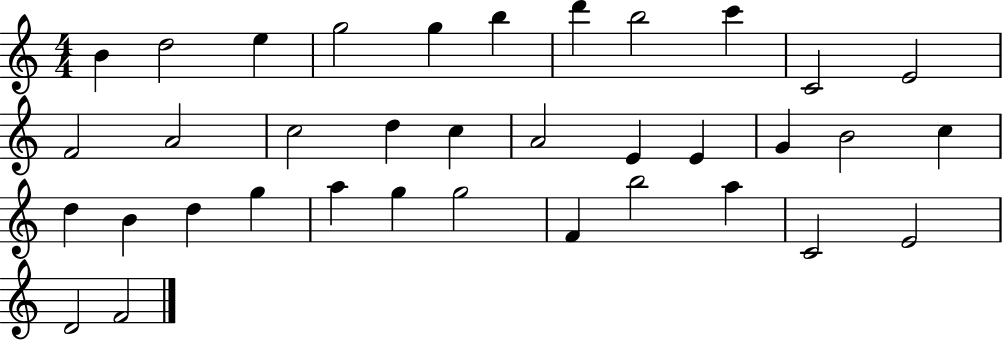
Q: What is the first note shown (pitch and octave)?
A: B4